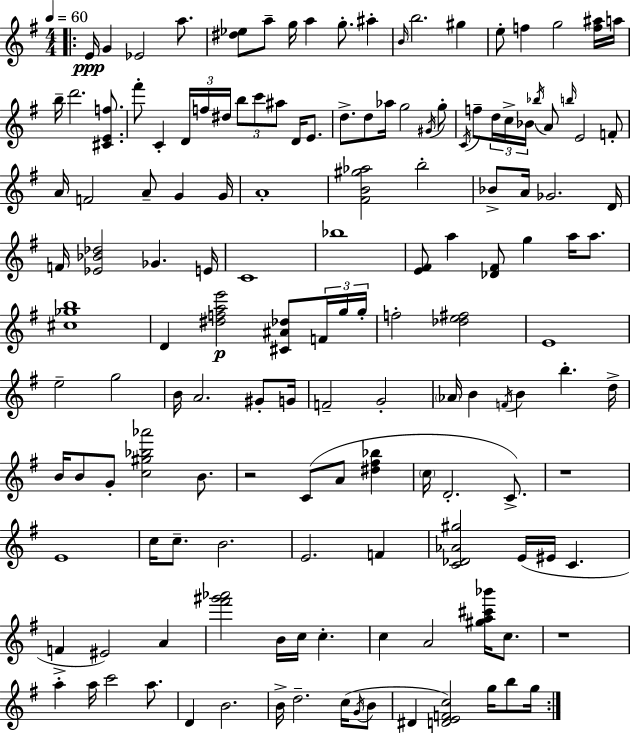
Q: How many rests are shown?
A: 3